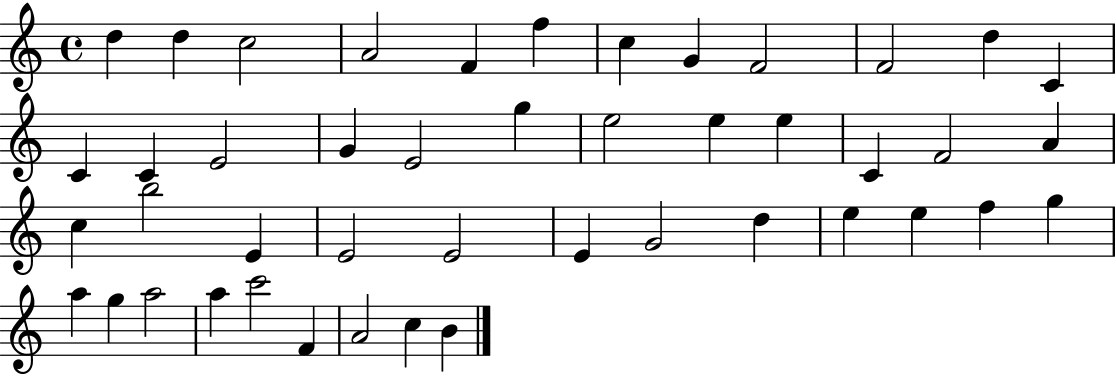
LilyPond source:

{
  \clef treble
  \time 4/4
  \defaultTimeSignature
  \key c \major
  d''4 d''4 c''2 | a'2 f'4 f''4 | c''4 g'4 f'2 | f'2 d''4 c'4 | \break c'4 c'4 e'2 | g'4 e'2 g''4 | e''2 e''4 e''4 | c'4 f'2 a'4 | \break c''4 b''2 e'4 | e'2 e'2 | e'4 g'2 d''4 | e''4 e''4 f''4 g''4 | \break a''4 g''4 a''2 | a''4 c'''2 f'4 | a'2 c''4 b'4 | \bar "|."
}